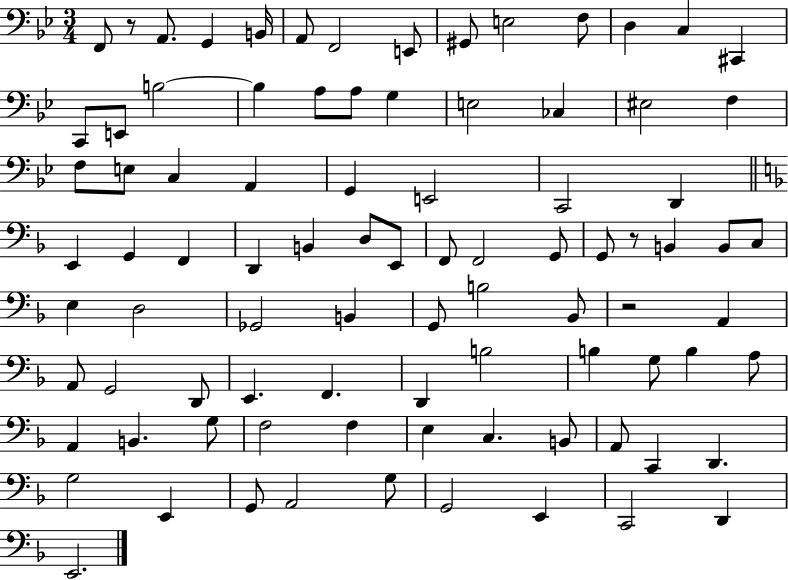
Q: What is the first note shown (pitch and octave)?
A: F2